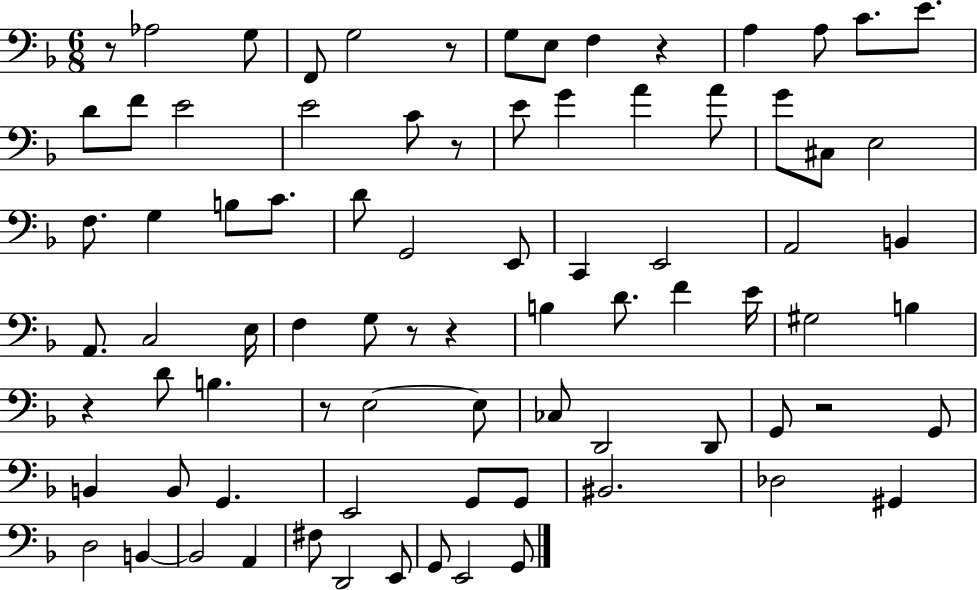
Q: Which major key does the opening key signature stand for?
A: F major